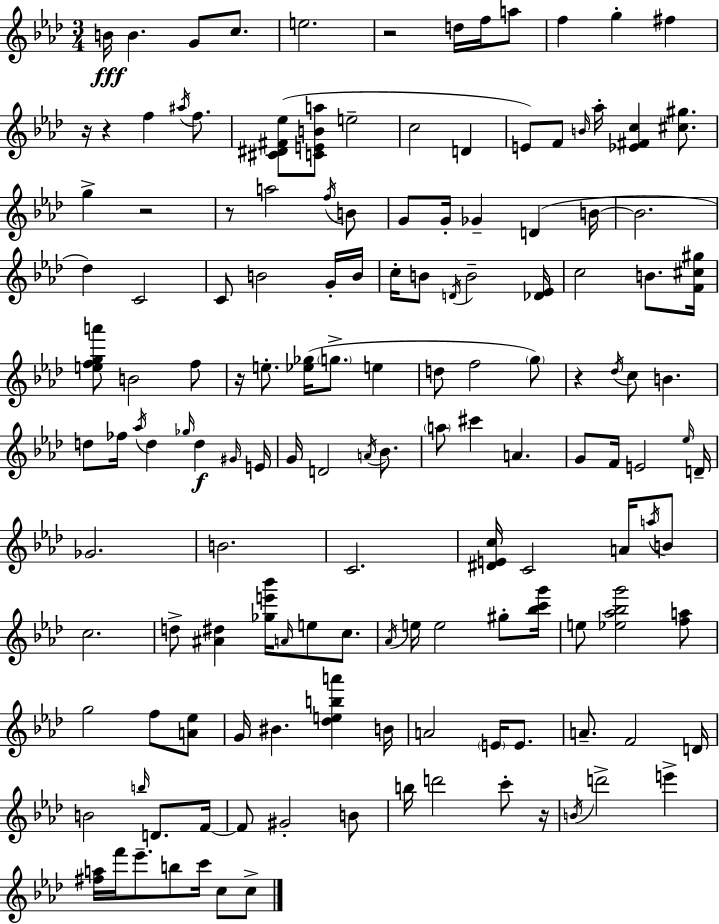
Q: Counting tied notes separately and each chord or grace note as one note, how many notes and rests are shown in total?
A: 146